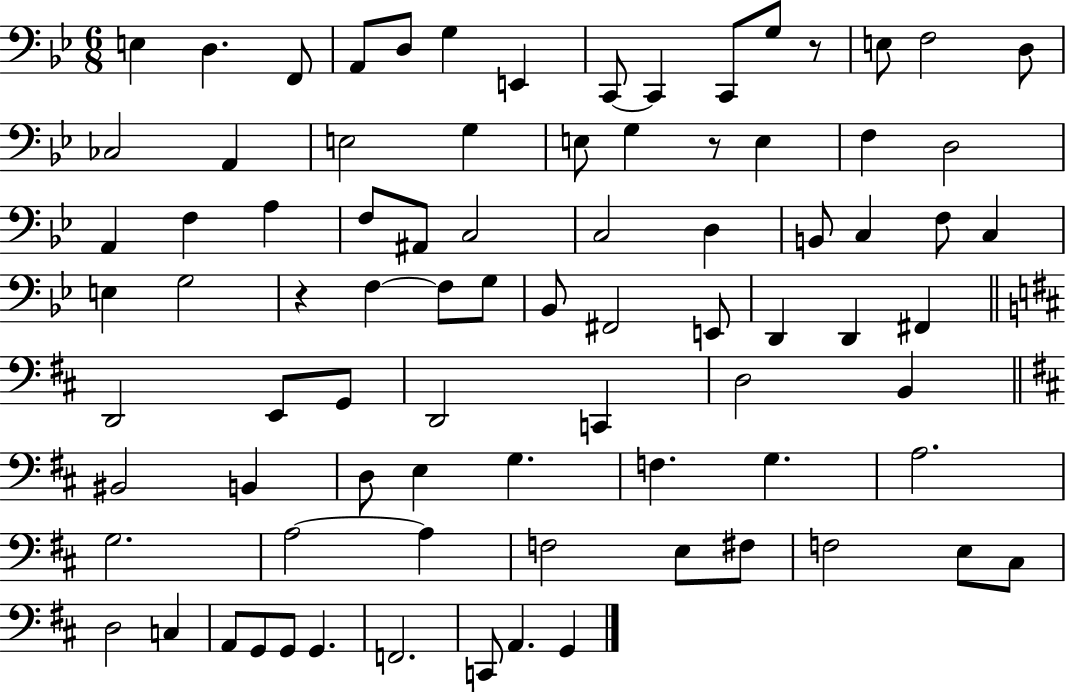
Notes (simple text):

E3/q D3/q. F2/e A2/e D3/e G3/q E2/q C2/e C2/q C2/e G3/e R/e E3/e F3/h D3/e Cb3/h A2/q E3/h G3/q E3/e G3/q R/e E3/q F3/q D3/h A2/q F3/q A3/q F3/e A#2/e C3/h C3/h D3/q B2/e C3/q F3/e C3/q E3/q G3/h R/q F3/q F3/e G3/e Bb2/e F#2/h E2/e D2/q D2/q F#2/q D2/h E2/e G2/e D2/h C2/q D3/h B2/q B#2/h B2/q D3/e E3/q G3/q. F3/q. G3/q. A3/h. G3/h. A3/h A3/q F3/h E3/e F#3/e F3/h E3/e C#3/e D3/h C3/q A2/e G2/e G2/e G2/q. F2/h. C2/e A2/q. G2/q